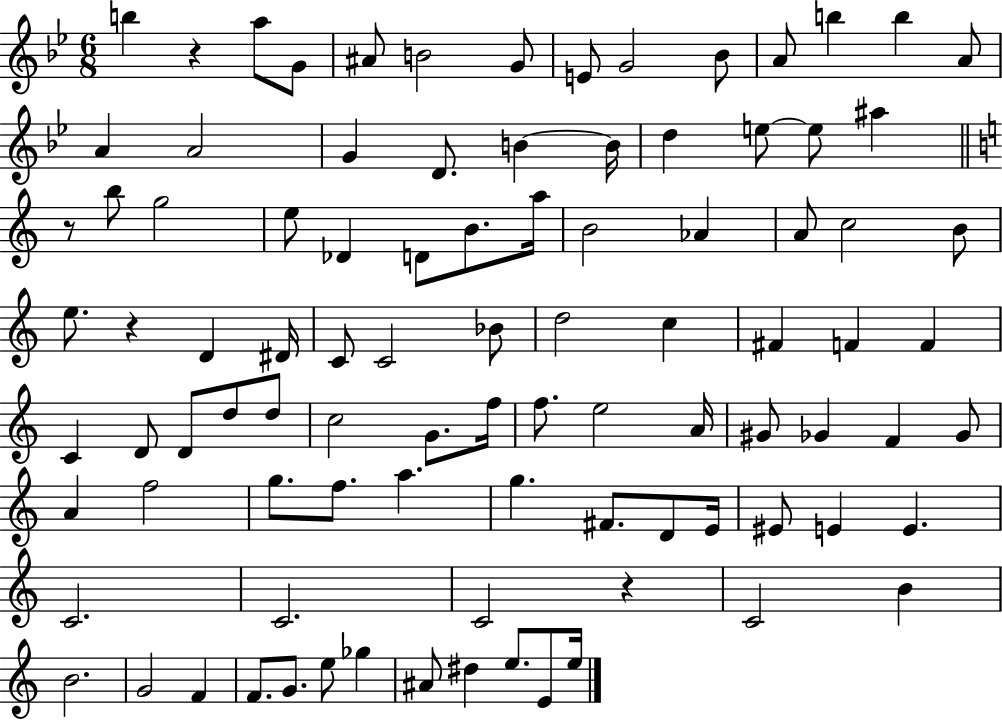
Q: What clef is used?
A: treble